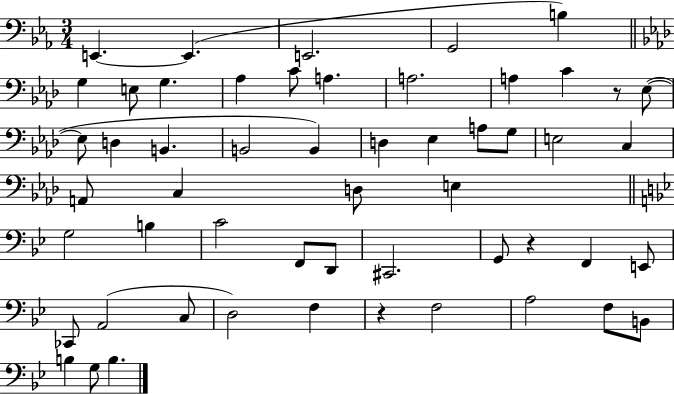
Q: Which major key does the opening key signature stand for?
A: Eb major